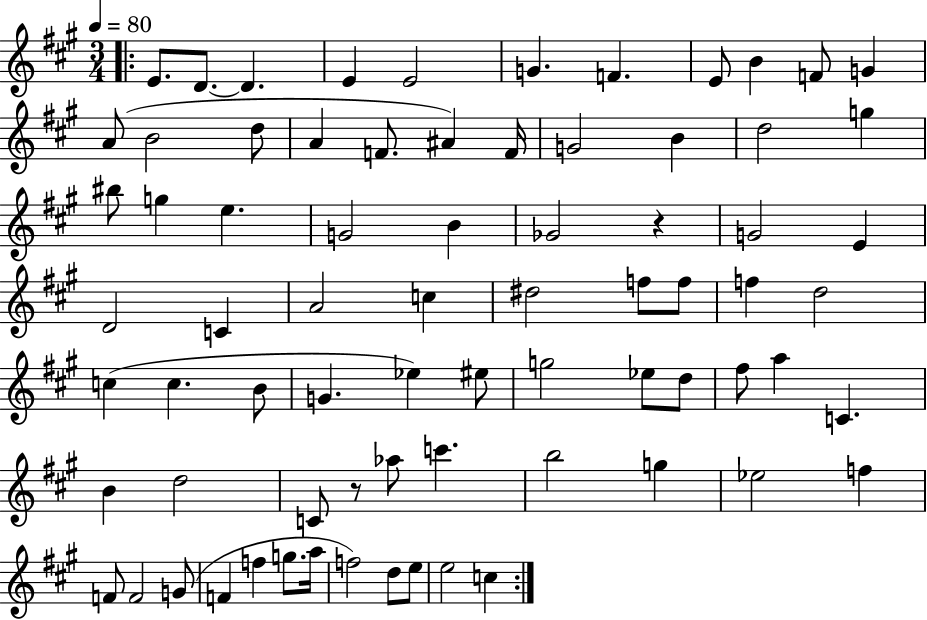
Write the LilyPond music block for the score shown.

{
  \clef treble
  \numericTimeSignature
  \time 3/4
  \key a \major
  \tempo 4 = 80
  \repeat volta 2 { \bar ".|:" e'8. d'8.~ d'4. | e'4 e'2 | g'4. f'4. | e'8 b'4 f'8 g'4 | \break a'8( b'2 d''8 | a'4 f'8. ais'4) f'16 | g'2 b'4 | d''2 g''4 | \break bis''8 g''4 e''4. | g'2 b'4 | ges'2 r4 | g'2 e'4 | \break d'2 c'4 | a'2 c''4 | dis''2 f''8 f''8 | f''4 d''2 | \break c''4( c''4. b'8 | g'4. ees''4) eis''8 | g''2 ees''8 d''8 | fis''8 a''4 c'4. | \break b'4 d''2 | c'8 r8 aes''8 c'''4. | b''2 g''4 | ees''2 f''4 | \break f'8 f'2 g'8( | f'4 f''4 g''8. a''16 | f''2) d''8 e''8 | e''2 c''4 | \break }
}